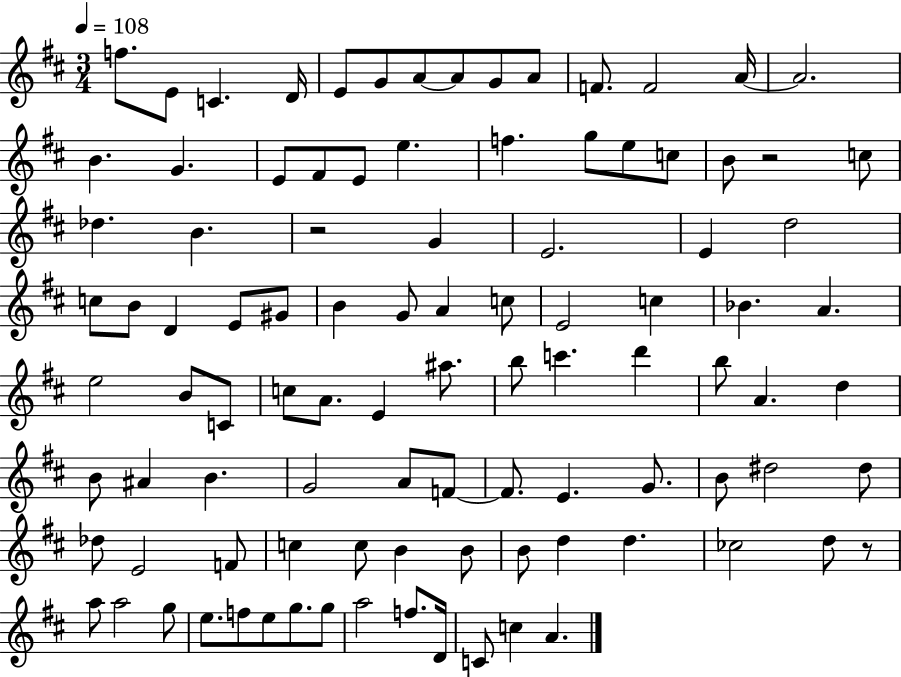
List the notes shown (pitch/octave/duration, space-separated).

F5/e. E4/e C4/q. D4/s E4/e G4/e A4/e A4/e G4/e A4/e F4/e. F4/h A4/s A4/h. B4/q. G4/q. E4/e F#4/e E4/e E5/q. F5/q. G5/e E5/e C5/e B4/e R/h C5/e Db5/q. B4/q. R/h G4/q E4/h. E4/q D5/h C5/e B4/e D4/q E4/e G#4/e B4/q G4/e A4/q C5/e E4/h C5/q Bb4/q. A4/q. E5/h B4/e C4/e C5/e A4/e. E4/q A#5/e. B5/e C6/q. D6/q B5/e A4/q. D5/q B4/e A#4/q B4/q. G4/h A4/e F4/e F4/e. E4/q. G4/e. B4/e D#5/h D#5/e Db5/e E4/h F4/e C5/q C5/e B4/q B4/e B4/e D5/q D5/q. Cb5/h D5/e R/e A5/e A5/h G5/e E5/e. F5/e E5/e G5/e. G5/e A5/h F5/e. D4/s C4/e C5/q A4/q.